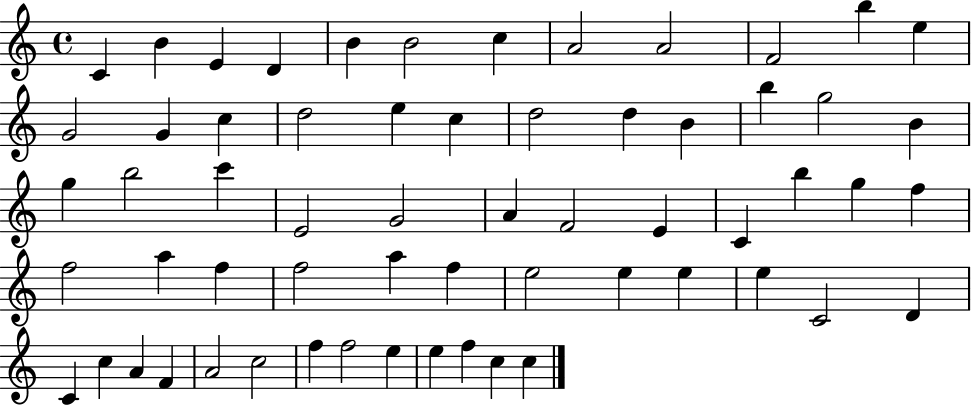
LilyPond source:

{
  \clef treble
  \time 4/4
  \defaultTimeSignature
  \key c \major
  c'4 b'4 e'4 d'4 | b'4 b'2 c''4 | a'2 a'2 | f'2 b''4 e''4 | \break g'2 g'4 c''4 | d''2 e''4 c''4 | d''2 d''4 b'4 | b''4 g''2 b'4 | \break g''4 b''2 c'''4 | e'2 g'2 | a'4 f'2 e'4 | c'4 b''4 g''4 f''4 | \break f''2 a''4 f''4 | f''2 a''4 f''4 | e''2 e''4 e''4 | e''4 c'2 d'4 | \break c'4 c''4 a'4 f'4 | a'2 c''2 | f''4 f''2 e''4 | e''4 f''4 c''4 c''4 | \break \bar "|."
}